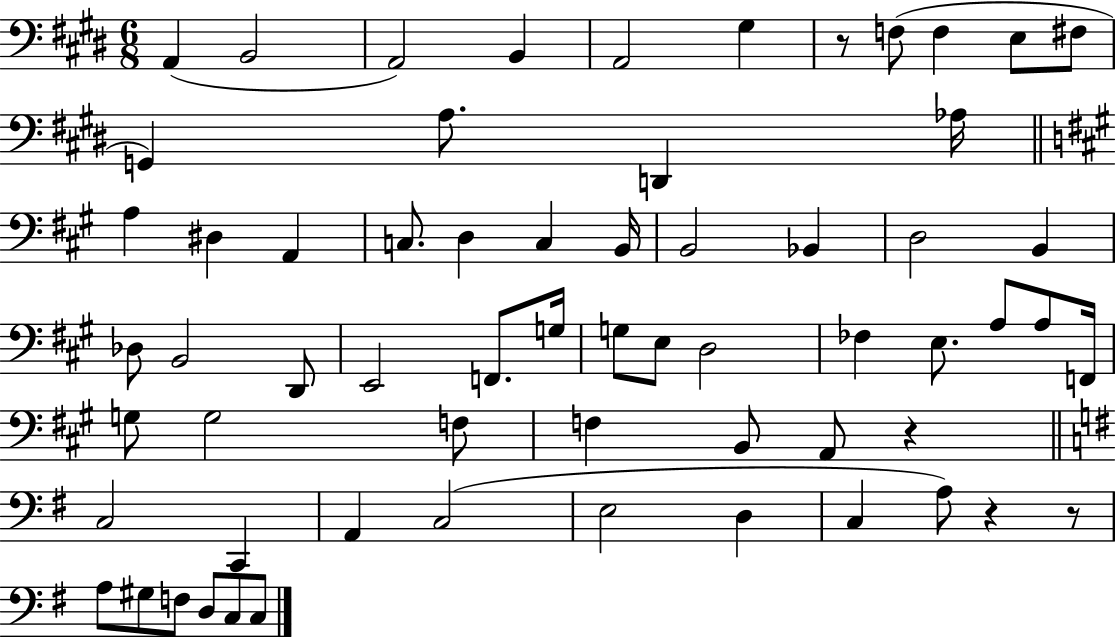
X:1
T:
M:6/8
L:1/8
K:E clef=bass
(A,,2 B,,4 | A,,4) B,,2 | A,,4 G,2 | z (=F, =F,2 E, ^F, |
=G,,2) A,3/2 =D,,2 _A,/2 ||
K:A clef=bass
A,2 ^D,2 A,,2 | =C,3/2 D,2 =C,2 B,,/2 | B,,4 _B,,2 | D,4 B,,2 |
_D, B,,4 =D,, | E,,4 =F,,3/2 =G,/2 | =G, E, D,4 | _F,2 E,3/2 A, A, =F,,/2 |
=G, =G,4 =F, | =F,2 B,, A,, z2 ||
K:G clef=bass
C,4 C,,2 | A,,2 (C,4 | E,4 D,2 | C,2 A,) z2 z |
A, ^G, =F, D, C, C, |]